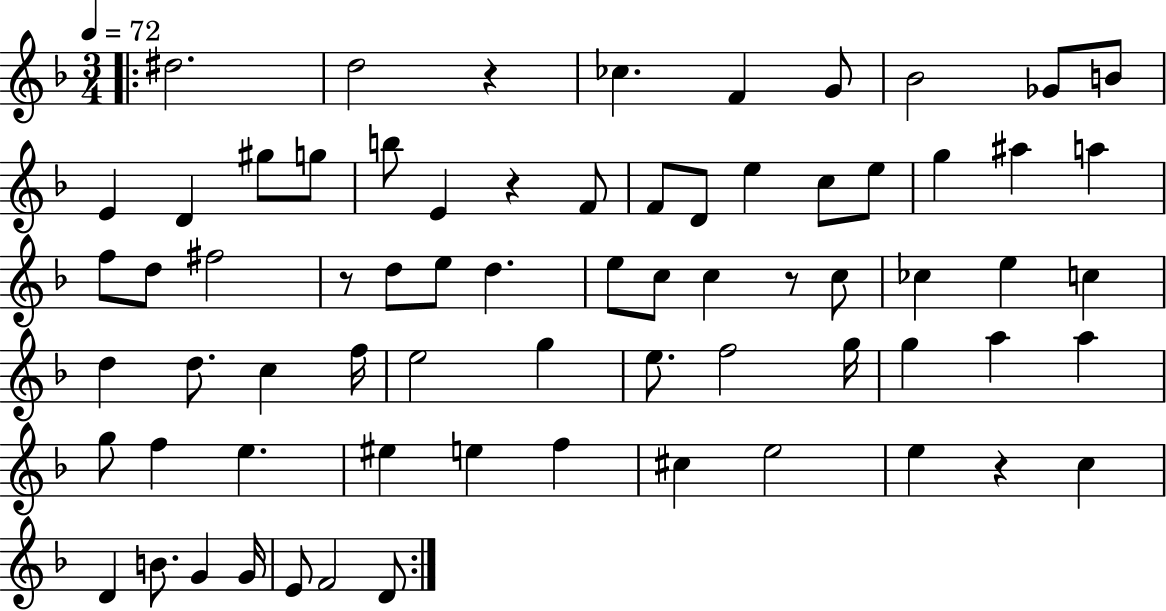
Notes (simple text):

D#5/h. D5/h R/q Cb5/q. F4/q G4/e Bb4/h Gb4/e B4/e E4/q D4/q G#5/e G5/e B5/e E4/q R/q F4/e F4/e D4/e E5/q C5/e E5/e G5/q A#5/q A5/q F5/e D5/e F#5/h R/e D5/e E5/e D5/q. E5/e C5/e C5/q R/e C5/e Cb5/q E5/q C5/q D5/q D5/e. C5/q F5/s E5/h G5/q E5/e. F5/h G5/s G5/q A5/q A5/q G5/e F5/q E5/q. E#5/q E5/q F5/q C#5/q E5/h E5/q R/q C5/q D4/q B4/e. G4/q G4/s E4/e F4/h D4/e